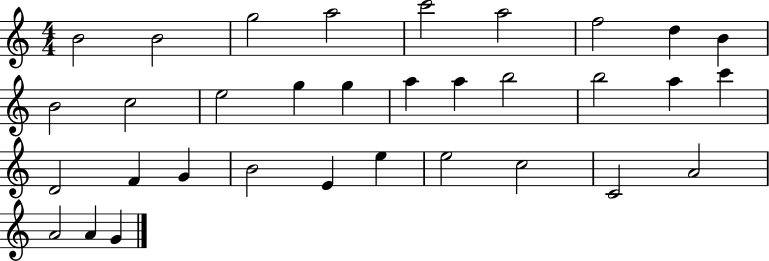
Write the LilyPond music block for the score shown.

{
  \clef treble
  \numericTimeSignature
  \time 4/4
  \key c \major
  b'2 b'2 | g''2 a''2 | c'''2 a''2 | f''2 d''4 b'4 | \break b'2 c''2 | e''2 g''4 g''4 | a''4 a''4 b''2 | b''2 a''4 c'''4 | \break d'2 f'4 g'4 | b'2 e'4 e''4 | e''2 c''2 | c'2 a'2 | \break a'2 a'4 g'4 | \bar "|."
}